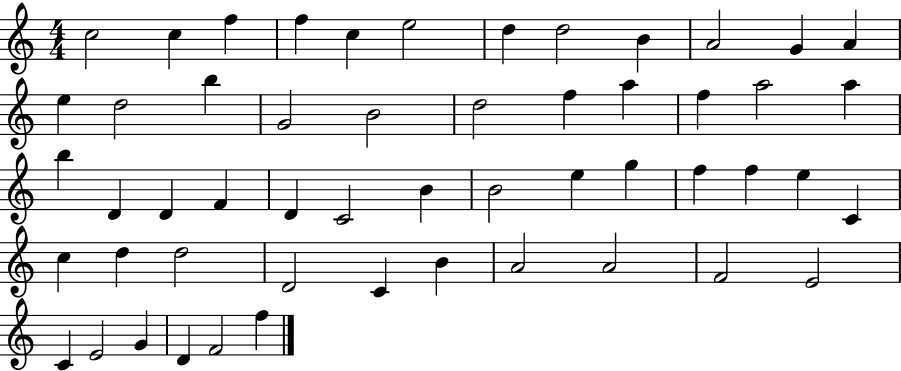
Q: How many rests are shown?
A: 0